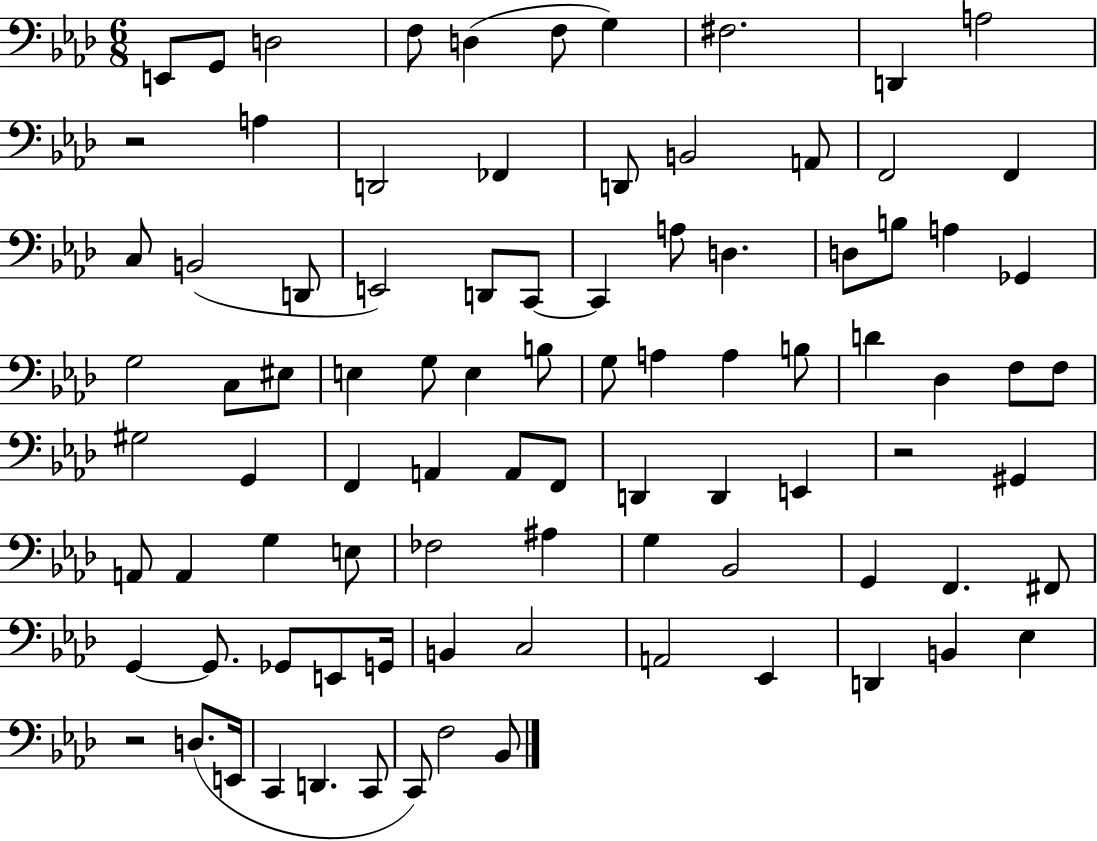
{
  \clef bass
  \numericTimeSignature
  \time 6/8
  \key aes \major
  e,8 g,8 d2 | f8 d4( f8 g4) | fis2. | d,4 a2 | \break r2 a4 | d,2 fes,4 | d,8 b,2 a,8 | f,2 f,4 | \break c8 b,2( d,8 | e,2) d,8 c,8~ | c,4 a8 d4. | d8 b8 a4 ges,4 | \break g2 c8 eis8 | e4 g8 e4 b8 | g8 a4 a4 b8 | d'4 des4 f8 f8 | \break gis2 g,4 | f,4 a,4 a,8 f,8 | d,4 d,4 e,4 | r2 gis,4 | \break a,8 a,4 g4 e8 | fes2 ais4 | g4 bes,2 | g,4 f,4. fis,8 | \break g,4~ g,8. ges,8 e,8 g,16 | b,4 c2 | a,2 ees,4 | d,4 b,4 ees4 | \break r2 d8.( e,16 | c,4 d,4. c,8 | c,8) f2 bes,8 | \bar "|."
}